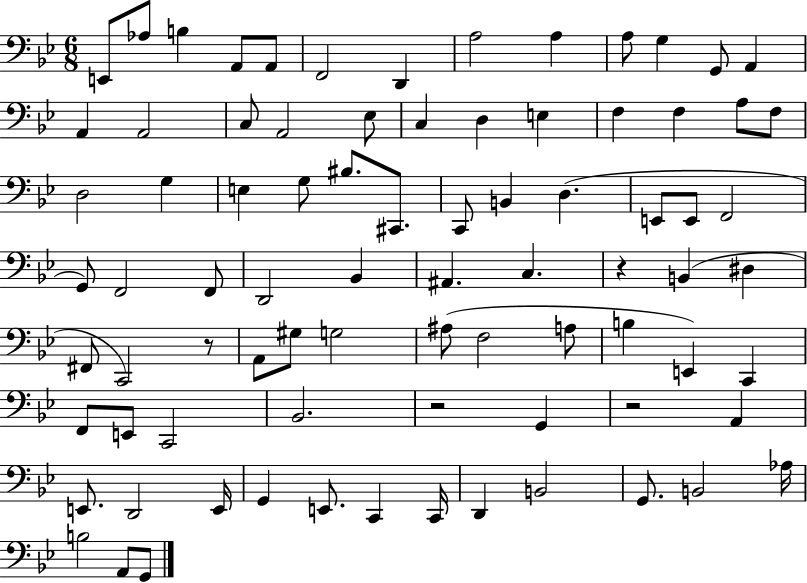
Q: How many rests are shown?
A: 4